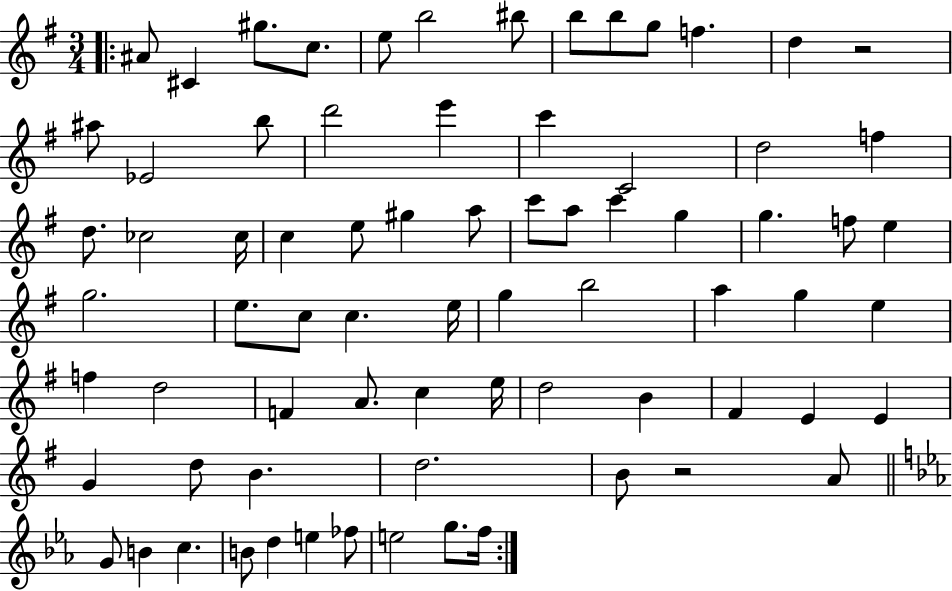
{
  \clef treble
  \numericTimeSignature
  \time 3/4
  \key g \major
  \repeat volta 2 { \bar ".|:" ais'8 cis'4 gis''8. c''8. | e''8 b''2 bis''8 | b''8 b''8 g''8 f''4. | d''4 r2 | \break ais''8 ees'2 b''8 | d'''2 e'''4 | c'''4 c'2 | d''2 f''4 | \break d''8. ces''2 ces''16 | c''4 e''8 gis''4 a''8 | c'''8 a''8 c'''4 g''4 | g''4. f''8 e''4 | \break g''2. | e''8. c''8 c''4. e''16 | g''4 b''2 | a''4 g''4 e''4 | \break f''4 d''2 | f'4 a'8. c''4 e''16 | d''2 b'4 | fis'4 e'4 e'4 | \break g'4 d''8 b'4. | d''2. | b'8 r2 a'8 | \bar "||" \break \key ees \major g'8 b'4 c''4. | b'8 d''4 e''4 fes''8 | e''2 g''8. f''16 | }
}